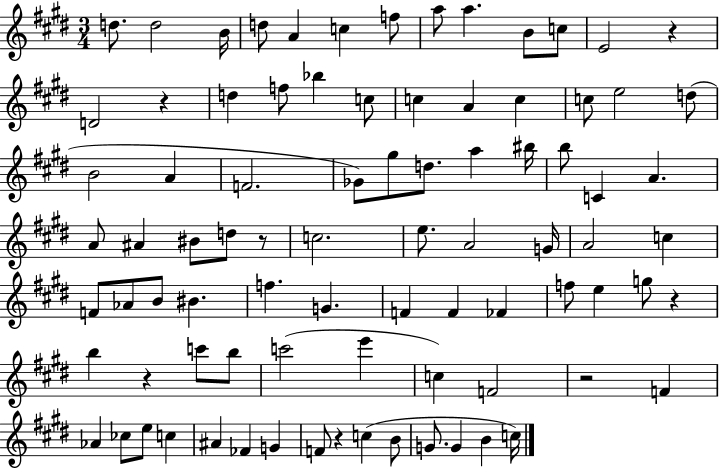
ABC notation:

X:1
T:
M:3/4
L:1/8
K:E
=d3/2 =d4 B/2 | =d A2 =c2 =f | a a3 B =c | E4 z2 |
=D4 z2 | =d2 =f _b2 =c | =c2 A2 =c2 | =c e4 (=d |
B4 A2 | =F6 | _G) ^g =d3/2 a2 ^b/2 | b =C2 A3 |
A ^A2 ^B =d z | =c6 | e3/2 A4 =G/2 | A4 =c2 |
=F _A B ^B3 | =f3 =G3 | =F2 =F2 _F2 | =f e2 =g z2 |
b2 z2 =c' b | (=c'4 e'2 | =c2) =F4 | z4 =F2 |
_A2 _c e =c2 | ^A2 _F2 =G2 | =F z2 (=c2 B | =G3/2 =G2 B2 =c/2) |]